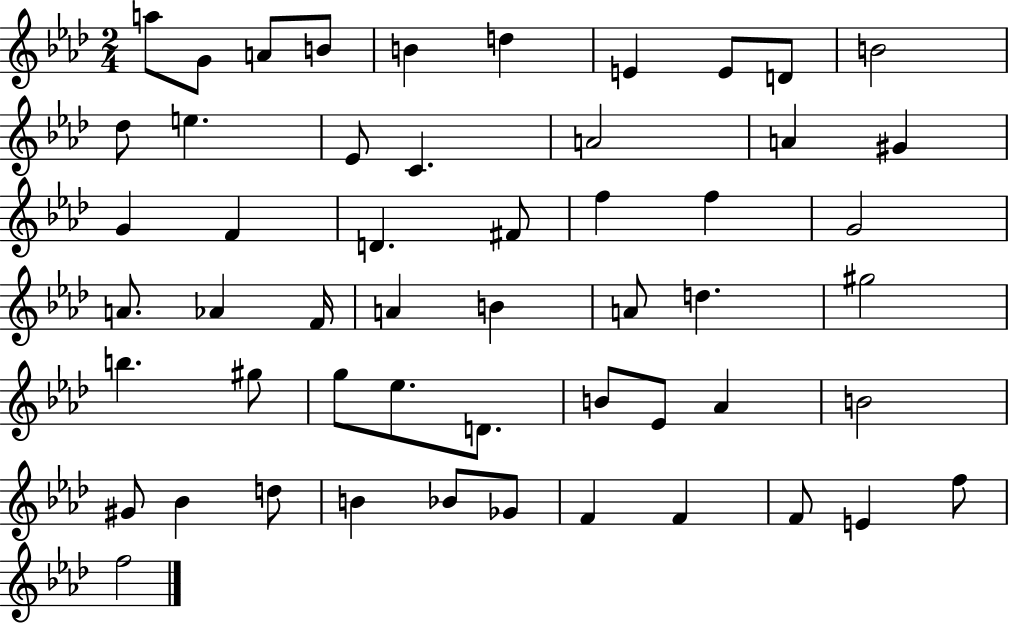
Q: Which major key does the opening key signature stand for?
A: Ab major